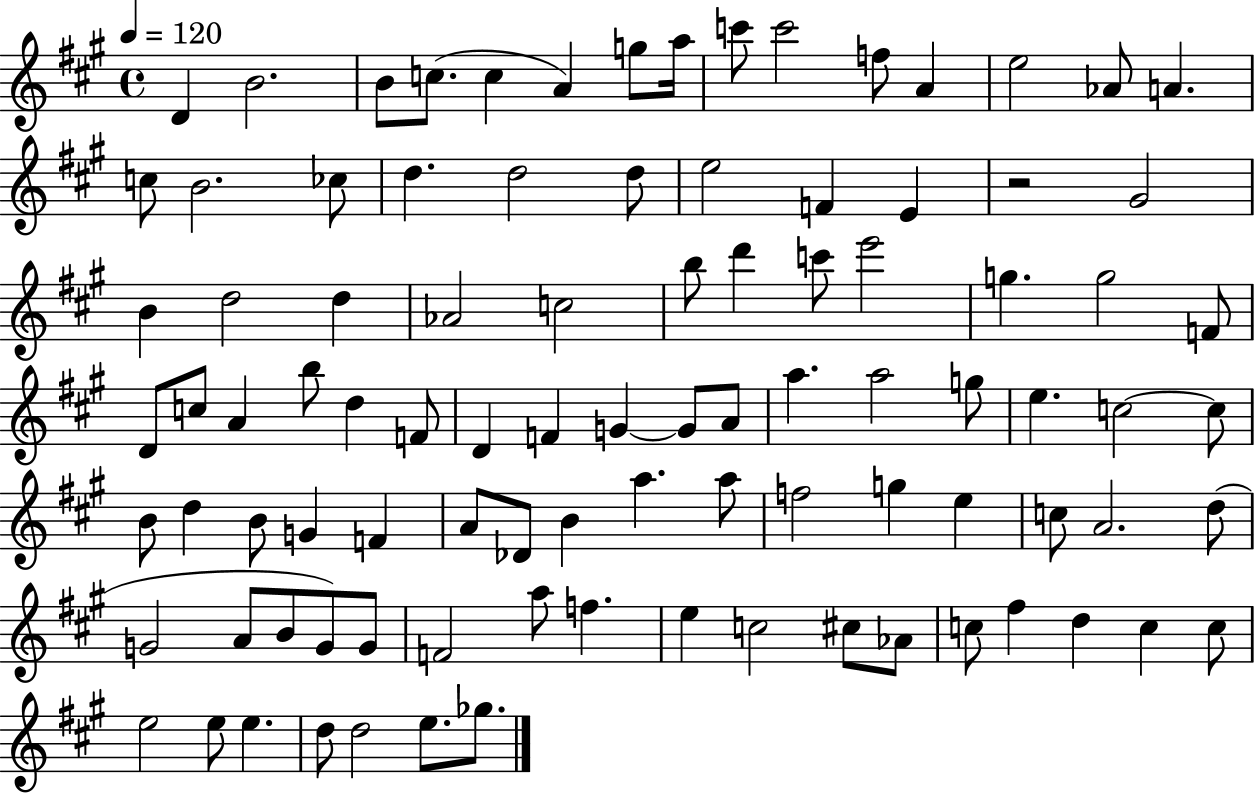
{
  \clef treble
  \time 4/4
  \defaultTimeSignature
  \key a \major
  \tempo 4 = 120
  d'4 b'2. | b'8 c''8.( c''4 a'4) g''8 a''16 | c'''8 c'''2 f''8 a'4 | e''2 aes'8 a'4. | \break c''8 b'2. ces''8 | d''4. d''2 d''8 | e''2 f'4 e'4 | r2 gis'2 | \break b'4 d''2 d''4 | aes'2 c''2 | b''8 d'''4 c'''8 e'''2 | g''4. g''2 f'8 | \break d'8 c''8 a'4 b''8 d''4 f'8 | d'4 f'4 g'4~ g'8 a'8 | a''4. a''2 g''8 | e''4. c''2~ c''8 | \break b'8 d''4 b'8 g'4 f'4 | a'8 des'8 b'4 a''4. a''8 | f''2 g''4 e''4 | c''8 a'2. d''8( | \break g'2 a'8 b'8 g'8) g'8 | f'2 a''8 f''4. | e''4 c''2 cis''8 aes'8 | c''8 fis''4 d''4 c''4 c''8 | \break e''2 e''8 e''4. | d''8 d''2 e''8. ges''8. | \bar "|."
}